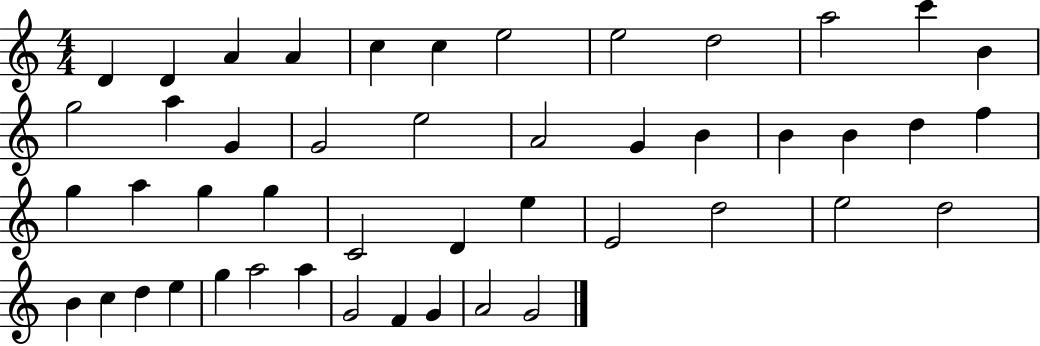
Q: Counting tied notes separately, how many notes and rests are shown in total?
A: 47